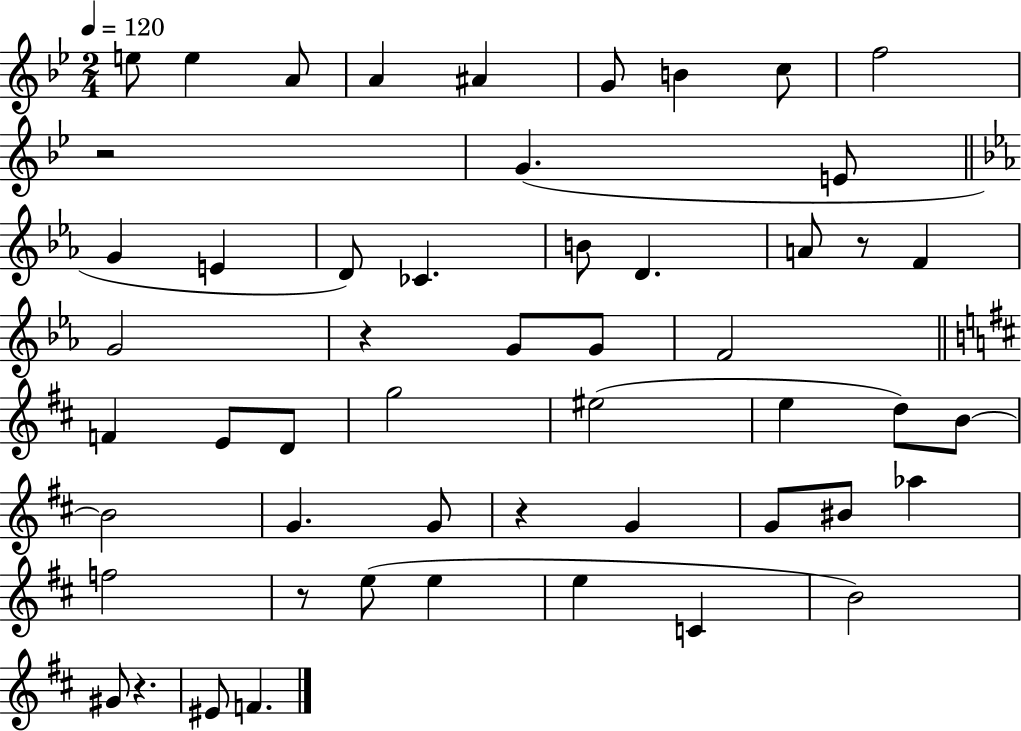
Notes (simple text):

E5/e E5/q A4/e A4/q A#4/q G4/e B4/q C5/e F5/h R/h G4/q. E4/e G4/q E4/q D4/e Cb4/q. B4/e D4/q. A4/e R/e F4/q G4/h R/q G4/e G4/e F4/h F4/q E4/e D4/e G5/h E#5/h E5/q D5/e B4/e B4/h G4/q. G4/e R/q G4/q G4/e B#4/e Ab5/q F5/h R/e E5/e E5/q E5/q C4/q B4/h G#4/e R/q. E#4/e F4/q.